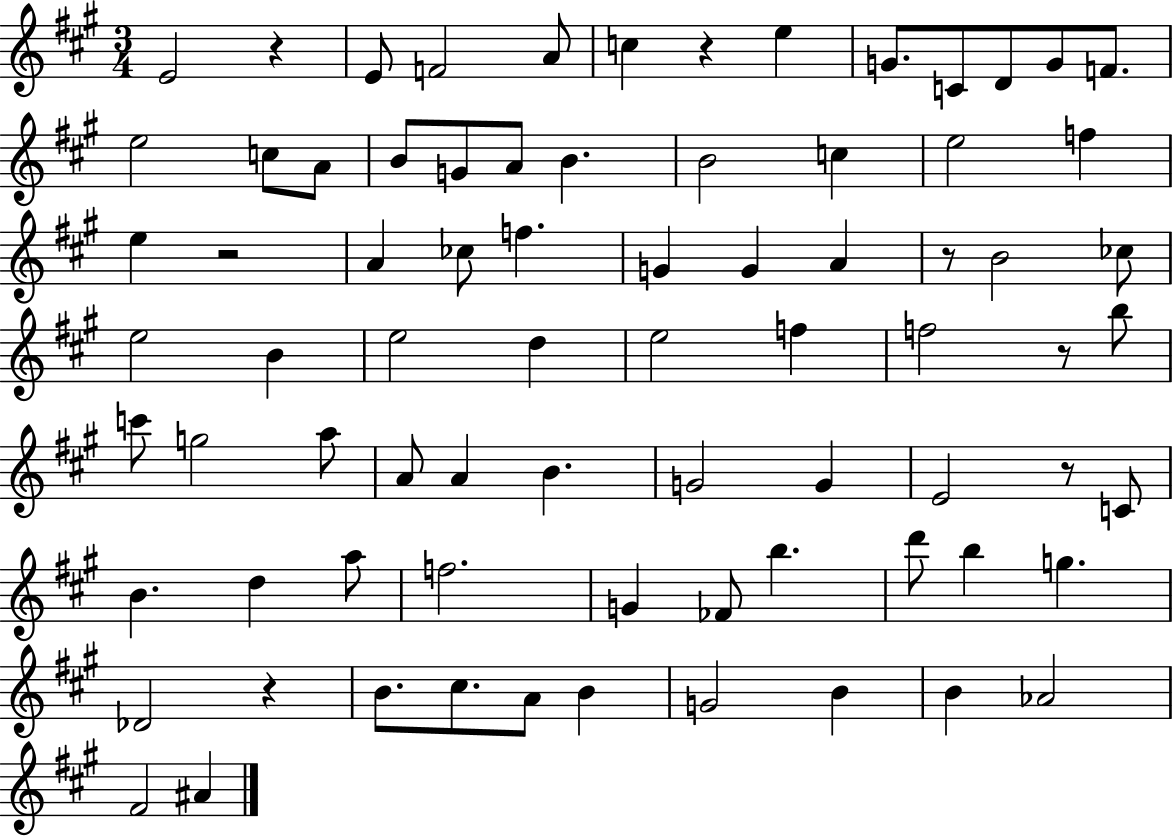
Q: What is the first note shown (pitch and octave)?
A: E4